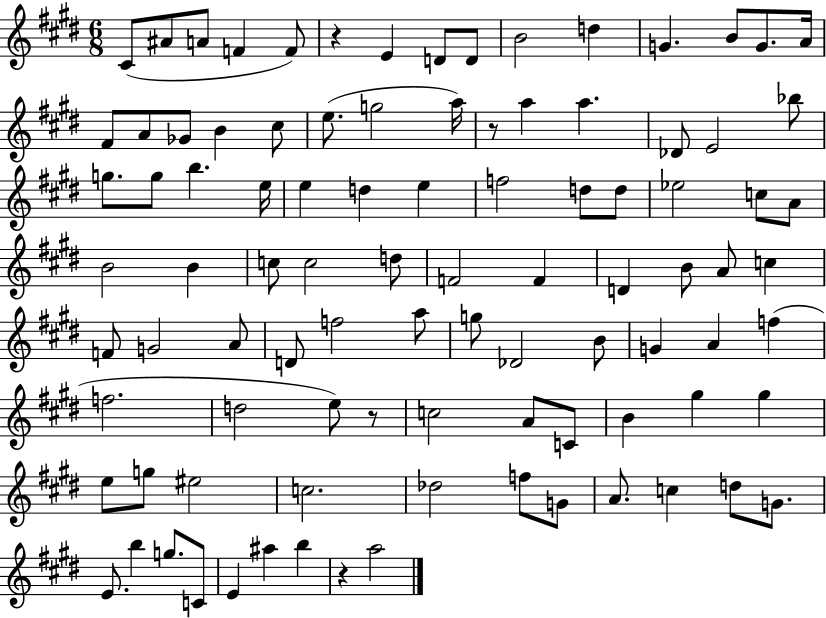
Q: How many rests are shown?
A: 4